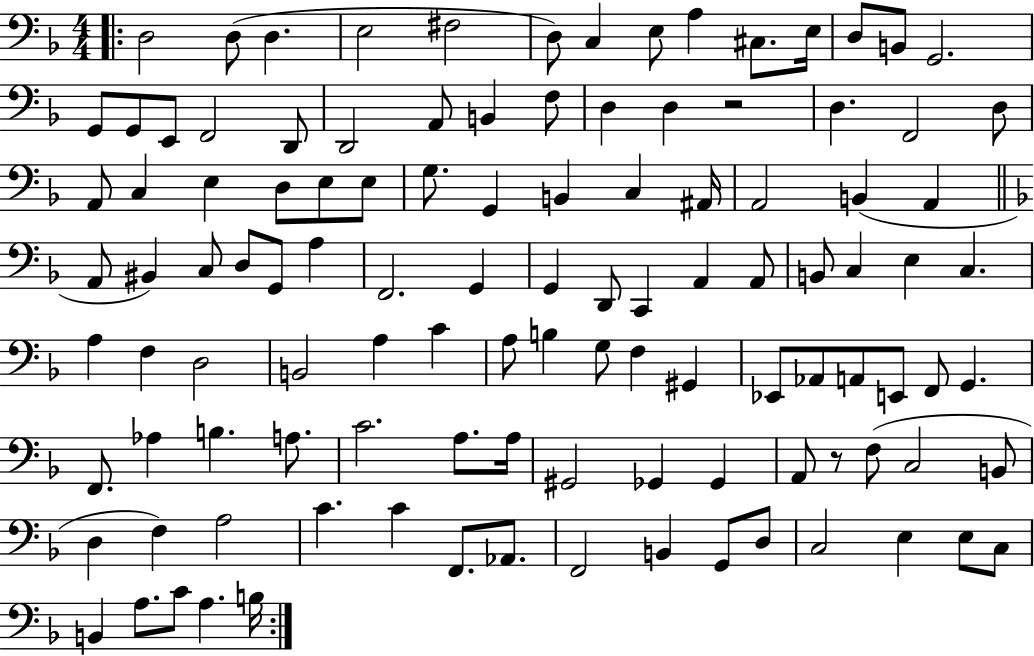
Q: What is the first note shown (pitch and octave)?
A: D3